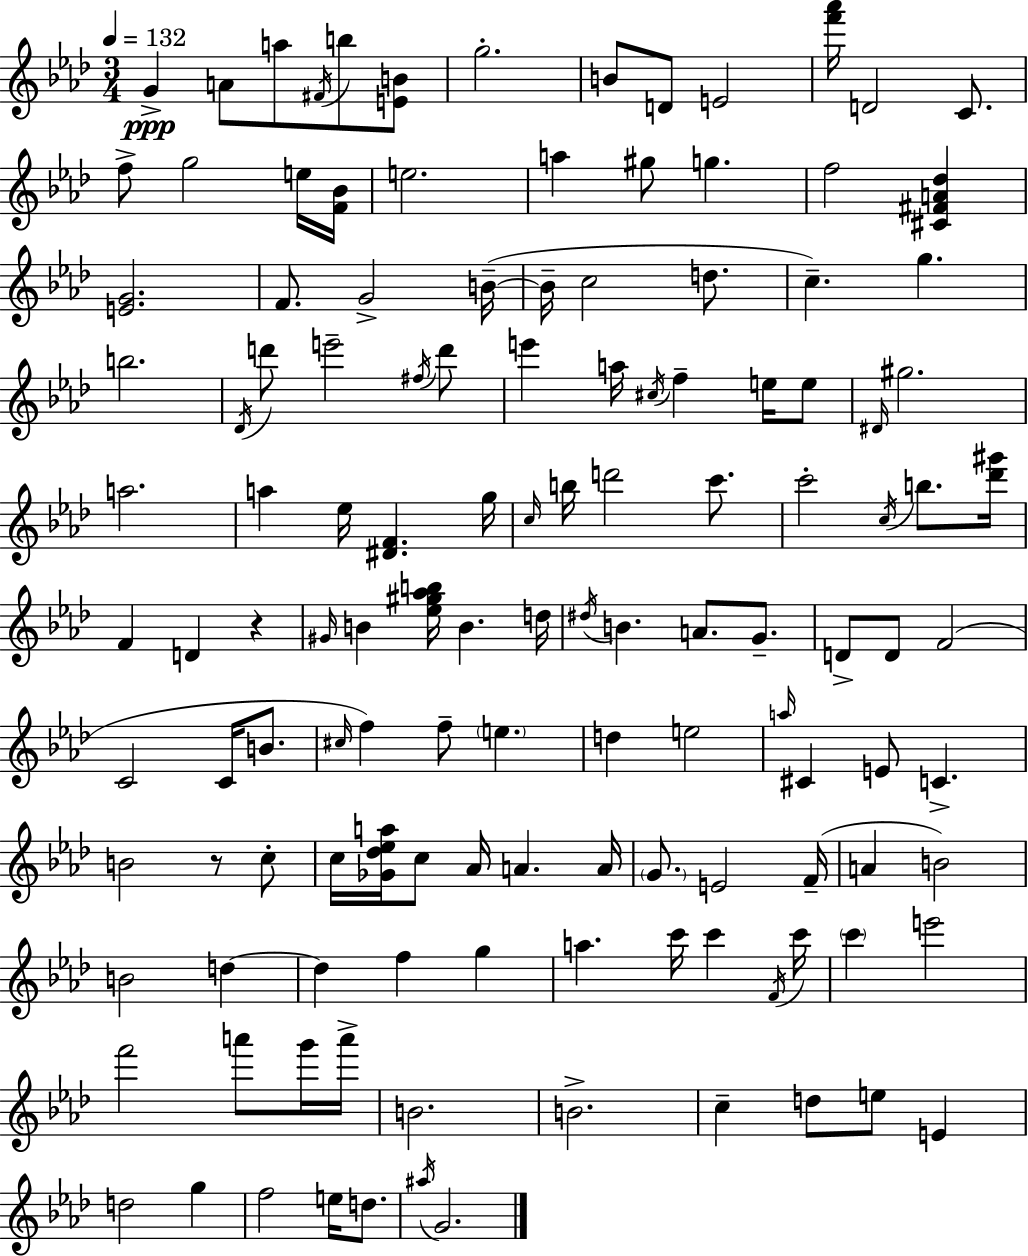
{
  \clef treble
  \numericTimeSignature
  \time 3/4
  \key f \minor
  \tempo 4 = 132
  g'4->\ppp a'8 a''8 \acciaccatura { fis'16 } b''8 <e' b'>8 | g''2.-. | b'8 d'8 e'2 | <f''' aes'''>16 d'2 c'8. | \break f''8-> g''2 e''16 <f' bes'>16 | e''2. | a''4 gis''8 g''4. | f''2 <cis' fis' a' des''>4 | \break <e' g'>2. | f'8. g'2-> b'16--~( | b'16-- c''2 d''8. | c''4.--) g''4. | \break b''2. | \acciaccatura { des'16 } d'''8 e'''2-- \acciaccatura { fis''16 } d'''8 | e'''4 a''16 \acciaccatura { cis''16 } f''4-- e''16 e''8 | \grace { dis'16 } gis''2. | \break a''2. | a''4 ees''16 <dis' f'>4. g''16 | \grace { c''16 } b''16 d'''2 c'''8. | c'''2-. \acciaccatura { c''16 } b''8. <des''' gis'''>16 | \break f'4 d'4 r4 | \grace { gis'16 } b'4 <ees'' gis'' aes'' b''>16 b'4. d''16 | \acciaccatura { dis''16 } b'4. a'8. g'8.-- | d'8-> d'8 f'2( | \break c'2 c'16 b'8. | \grace { cis''16 }) f''4 f''8-- \parenthesize e''4. | d''4 e''2 | \grace { a''16 } cis'4 e'8 c'4.-> | \break b'2 r8 c''8-. | c''16 <ges' des'' ees'' a''>16 c''8 aes'16 a'4. a'16 | \parenthesize g'8. e'2 f'16--( | a'4 b'2) | \break b'2 d''4~ | d''4 f''4 g''4 | a''4. c'''16 c'''4 \acciaccatura { f'16 } c'''16 | \parenthesize c'''4 e'''2 | \break f'''2 a'''8 g'''16 a'''16-> | b'2. | b'2.-> | c''4-- d''8 e''8 e'4 | \break d''2 g''4 | f''2 e''16 d''8. | \acciaccatura { ais''16 } g'2. | \bar "|."
}